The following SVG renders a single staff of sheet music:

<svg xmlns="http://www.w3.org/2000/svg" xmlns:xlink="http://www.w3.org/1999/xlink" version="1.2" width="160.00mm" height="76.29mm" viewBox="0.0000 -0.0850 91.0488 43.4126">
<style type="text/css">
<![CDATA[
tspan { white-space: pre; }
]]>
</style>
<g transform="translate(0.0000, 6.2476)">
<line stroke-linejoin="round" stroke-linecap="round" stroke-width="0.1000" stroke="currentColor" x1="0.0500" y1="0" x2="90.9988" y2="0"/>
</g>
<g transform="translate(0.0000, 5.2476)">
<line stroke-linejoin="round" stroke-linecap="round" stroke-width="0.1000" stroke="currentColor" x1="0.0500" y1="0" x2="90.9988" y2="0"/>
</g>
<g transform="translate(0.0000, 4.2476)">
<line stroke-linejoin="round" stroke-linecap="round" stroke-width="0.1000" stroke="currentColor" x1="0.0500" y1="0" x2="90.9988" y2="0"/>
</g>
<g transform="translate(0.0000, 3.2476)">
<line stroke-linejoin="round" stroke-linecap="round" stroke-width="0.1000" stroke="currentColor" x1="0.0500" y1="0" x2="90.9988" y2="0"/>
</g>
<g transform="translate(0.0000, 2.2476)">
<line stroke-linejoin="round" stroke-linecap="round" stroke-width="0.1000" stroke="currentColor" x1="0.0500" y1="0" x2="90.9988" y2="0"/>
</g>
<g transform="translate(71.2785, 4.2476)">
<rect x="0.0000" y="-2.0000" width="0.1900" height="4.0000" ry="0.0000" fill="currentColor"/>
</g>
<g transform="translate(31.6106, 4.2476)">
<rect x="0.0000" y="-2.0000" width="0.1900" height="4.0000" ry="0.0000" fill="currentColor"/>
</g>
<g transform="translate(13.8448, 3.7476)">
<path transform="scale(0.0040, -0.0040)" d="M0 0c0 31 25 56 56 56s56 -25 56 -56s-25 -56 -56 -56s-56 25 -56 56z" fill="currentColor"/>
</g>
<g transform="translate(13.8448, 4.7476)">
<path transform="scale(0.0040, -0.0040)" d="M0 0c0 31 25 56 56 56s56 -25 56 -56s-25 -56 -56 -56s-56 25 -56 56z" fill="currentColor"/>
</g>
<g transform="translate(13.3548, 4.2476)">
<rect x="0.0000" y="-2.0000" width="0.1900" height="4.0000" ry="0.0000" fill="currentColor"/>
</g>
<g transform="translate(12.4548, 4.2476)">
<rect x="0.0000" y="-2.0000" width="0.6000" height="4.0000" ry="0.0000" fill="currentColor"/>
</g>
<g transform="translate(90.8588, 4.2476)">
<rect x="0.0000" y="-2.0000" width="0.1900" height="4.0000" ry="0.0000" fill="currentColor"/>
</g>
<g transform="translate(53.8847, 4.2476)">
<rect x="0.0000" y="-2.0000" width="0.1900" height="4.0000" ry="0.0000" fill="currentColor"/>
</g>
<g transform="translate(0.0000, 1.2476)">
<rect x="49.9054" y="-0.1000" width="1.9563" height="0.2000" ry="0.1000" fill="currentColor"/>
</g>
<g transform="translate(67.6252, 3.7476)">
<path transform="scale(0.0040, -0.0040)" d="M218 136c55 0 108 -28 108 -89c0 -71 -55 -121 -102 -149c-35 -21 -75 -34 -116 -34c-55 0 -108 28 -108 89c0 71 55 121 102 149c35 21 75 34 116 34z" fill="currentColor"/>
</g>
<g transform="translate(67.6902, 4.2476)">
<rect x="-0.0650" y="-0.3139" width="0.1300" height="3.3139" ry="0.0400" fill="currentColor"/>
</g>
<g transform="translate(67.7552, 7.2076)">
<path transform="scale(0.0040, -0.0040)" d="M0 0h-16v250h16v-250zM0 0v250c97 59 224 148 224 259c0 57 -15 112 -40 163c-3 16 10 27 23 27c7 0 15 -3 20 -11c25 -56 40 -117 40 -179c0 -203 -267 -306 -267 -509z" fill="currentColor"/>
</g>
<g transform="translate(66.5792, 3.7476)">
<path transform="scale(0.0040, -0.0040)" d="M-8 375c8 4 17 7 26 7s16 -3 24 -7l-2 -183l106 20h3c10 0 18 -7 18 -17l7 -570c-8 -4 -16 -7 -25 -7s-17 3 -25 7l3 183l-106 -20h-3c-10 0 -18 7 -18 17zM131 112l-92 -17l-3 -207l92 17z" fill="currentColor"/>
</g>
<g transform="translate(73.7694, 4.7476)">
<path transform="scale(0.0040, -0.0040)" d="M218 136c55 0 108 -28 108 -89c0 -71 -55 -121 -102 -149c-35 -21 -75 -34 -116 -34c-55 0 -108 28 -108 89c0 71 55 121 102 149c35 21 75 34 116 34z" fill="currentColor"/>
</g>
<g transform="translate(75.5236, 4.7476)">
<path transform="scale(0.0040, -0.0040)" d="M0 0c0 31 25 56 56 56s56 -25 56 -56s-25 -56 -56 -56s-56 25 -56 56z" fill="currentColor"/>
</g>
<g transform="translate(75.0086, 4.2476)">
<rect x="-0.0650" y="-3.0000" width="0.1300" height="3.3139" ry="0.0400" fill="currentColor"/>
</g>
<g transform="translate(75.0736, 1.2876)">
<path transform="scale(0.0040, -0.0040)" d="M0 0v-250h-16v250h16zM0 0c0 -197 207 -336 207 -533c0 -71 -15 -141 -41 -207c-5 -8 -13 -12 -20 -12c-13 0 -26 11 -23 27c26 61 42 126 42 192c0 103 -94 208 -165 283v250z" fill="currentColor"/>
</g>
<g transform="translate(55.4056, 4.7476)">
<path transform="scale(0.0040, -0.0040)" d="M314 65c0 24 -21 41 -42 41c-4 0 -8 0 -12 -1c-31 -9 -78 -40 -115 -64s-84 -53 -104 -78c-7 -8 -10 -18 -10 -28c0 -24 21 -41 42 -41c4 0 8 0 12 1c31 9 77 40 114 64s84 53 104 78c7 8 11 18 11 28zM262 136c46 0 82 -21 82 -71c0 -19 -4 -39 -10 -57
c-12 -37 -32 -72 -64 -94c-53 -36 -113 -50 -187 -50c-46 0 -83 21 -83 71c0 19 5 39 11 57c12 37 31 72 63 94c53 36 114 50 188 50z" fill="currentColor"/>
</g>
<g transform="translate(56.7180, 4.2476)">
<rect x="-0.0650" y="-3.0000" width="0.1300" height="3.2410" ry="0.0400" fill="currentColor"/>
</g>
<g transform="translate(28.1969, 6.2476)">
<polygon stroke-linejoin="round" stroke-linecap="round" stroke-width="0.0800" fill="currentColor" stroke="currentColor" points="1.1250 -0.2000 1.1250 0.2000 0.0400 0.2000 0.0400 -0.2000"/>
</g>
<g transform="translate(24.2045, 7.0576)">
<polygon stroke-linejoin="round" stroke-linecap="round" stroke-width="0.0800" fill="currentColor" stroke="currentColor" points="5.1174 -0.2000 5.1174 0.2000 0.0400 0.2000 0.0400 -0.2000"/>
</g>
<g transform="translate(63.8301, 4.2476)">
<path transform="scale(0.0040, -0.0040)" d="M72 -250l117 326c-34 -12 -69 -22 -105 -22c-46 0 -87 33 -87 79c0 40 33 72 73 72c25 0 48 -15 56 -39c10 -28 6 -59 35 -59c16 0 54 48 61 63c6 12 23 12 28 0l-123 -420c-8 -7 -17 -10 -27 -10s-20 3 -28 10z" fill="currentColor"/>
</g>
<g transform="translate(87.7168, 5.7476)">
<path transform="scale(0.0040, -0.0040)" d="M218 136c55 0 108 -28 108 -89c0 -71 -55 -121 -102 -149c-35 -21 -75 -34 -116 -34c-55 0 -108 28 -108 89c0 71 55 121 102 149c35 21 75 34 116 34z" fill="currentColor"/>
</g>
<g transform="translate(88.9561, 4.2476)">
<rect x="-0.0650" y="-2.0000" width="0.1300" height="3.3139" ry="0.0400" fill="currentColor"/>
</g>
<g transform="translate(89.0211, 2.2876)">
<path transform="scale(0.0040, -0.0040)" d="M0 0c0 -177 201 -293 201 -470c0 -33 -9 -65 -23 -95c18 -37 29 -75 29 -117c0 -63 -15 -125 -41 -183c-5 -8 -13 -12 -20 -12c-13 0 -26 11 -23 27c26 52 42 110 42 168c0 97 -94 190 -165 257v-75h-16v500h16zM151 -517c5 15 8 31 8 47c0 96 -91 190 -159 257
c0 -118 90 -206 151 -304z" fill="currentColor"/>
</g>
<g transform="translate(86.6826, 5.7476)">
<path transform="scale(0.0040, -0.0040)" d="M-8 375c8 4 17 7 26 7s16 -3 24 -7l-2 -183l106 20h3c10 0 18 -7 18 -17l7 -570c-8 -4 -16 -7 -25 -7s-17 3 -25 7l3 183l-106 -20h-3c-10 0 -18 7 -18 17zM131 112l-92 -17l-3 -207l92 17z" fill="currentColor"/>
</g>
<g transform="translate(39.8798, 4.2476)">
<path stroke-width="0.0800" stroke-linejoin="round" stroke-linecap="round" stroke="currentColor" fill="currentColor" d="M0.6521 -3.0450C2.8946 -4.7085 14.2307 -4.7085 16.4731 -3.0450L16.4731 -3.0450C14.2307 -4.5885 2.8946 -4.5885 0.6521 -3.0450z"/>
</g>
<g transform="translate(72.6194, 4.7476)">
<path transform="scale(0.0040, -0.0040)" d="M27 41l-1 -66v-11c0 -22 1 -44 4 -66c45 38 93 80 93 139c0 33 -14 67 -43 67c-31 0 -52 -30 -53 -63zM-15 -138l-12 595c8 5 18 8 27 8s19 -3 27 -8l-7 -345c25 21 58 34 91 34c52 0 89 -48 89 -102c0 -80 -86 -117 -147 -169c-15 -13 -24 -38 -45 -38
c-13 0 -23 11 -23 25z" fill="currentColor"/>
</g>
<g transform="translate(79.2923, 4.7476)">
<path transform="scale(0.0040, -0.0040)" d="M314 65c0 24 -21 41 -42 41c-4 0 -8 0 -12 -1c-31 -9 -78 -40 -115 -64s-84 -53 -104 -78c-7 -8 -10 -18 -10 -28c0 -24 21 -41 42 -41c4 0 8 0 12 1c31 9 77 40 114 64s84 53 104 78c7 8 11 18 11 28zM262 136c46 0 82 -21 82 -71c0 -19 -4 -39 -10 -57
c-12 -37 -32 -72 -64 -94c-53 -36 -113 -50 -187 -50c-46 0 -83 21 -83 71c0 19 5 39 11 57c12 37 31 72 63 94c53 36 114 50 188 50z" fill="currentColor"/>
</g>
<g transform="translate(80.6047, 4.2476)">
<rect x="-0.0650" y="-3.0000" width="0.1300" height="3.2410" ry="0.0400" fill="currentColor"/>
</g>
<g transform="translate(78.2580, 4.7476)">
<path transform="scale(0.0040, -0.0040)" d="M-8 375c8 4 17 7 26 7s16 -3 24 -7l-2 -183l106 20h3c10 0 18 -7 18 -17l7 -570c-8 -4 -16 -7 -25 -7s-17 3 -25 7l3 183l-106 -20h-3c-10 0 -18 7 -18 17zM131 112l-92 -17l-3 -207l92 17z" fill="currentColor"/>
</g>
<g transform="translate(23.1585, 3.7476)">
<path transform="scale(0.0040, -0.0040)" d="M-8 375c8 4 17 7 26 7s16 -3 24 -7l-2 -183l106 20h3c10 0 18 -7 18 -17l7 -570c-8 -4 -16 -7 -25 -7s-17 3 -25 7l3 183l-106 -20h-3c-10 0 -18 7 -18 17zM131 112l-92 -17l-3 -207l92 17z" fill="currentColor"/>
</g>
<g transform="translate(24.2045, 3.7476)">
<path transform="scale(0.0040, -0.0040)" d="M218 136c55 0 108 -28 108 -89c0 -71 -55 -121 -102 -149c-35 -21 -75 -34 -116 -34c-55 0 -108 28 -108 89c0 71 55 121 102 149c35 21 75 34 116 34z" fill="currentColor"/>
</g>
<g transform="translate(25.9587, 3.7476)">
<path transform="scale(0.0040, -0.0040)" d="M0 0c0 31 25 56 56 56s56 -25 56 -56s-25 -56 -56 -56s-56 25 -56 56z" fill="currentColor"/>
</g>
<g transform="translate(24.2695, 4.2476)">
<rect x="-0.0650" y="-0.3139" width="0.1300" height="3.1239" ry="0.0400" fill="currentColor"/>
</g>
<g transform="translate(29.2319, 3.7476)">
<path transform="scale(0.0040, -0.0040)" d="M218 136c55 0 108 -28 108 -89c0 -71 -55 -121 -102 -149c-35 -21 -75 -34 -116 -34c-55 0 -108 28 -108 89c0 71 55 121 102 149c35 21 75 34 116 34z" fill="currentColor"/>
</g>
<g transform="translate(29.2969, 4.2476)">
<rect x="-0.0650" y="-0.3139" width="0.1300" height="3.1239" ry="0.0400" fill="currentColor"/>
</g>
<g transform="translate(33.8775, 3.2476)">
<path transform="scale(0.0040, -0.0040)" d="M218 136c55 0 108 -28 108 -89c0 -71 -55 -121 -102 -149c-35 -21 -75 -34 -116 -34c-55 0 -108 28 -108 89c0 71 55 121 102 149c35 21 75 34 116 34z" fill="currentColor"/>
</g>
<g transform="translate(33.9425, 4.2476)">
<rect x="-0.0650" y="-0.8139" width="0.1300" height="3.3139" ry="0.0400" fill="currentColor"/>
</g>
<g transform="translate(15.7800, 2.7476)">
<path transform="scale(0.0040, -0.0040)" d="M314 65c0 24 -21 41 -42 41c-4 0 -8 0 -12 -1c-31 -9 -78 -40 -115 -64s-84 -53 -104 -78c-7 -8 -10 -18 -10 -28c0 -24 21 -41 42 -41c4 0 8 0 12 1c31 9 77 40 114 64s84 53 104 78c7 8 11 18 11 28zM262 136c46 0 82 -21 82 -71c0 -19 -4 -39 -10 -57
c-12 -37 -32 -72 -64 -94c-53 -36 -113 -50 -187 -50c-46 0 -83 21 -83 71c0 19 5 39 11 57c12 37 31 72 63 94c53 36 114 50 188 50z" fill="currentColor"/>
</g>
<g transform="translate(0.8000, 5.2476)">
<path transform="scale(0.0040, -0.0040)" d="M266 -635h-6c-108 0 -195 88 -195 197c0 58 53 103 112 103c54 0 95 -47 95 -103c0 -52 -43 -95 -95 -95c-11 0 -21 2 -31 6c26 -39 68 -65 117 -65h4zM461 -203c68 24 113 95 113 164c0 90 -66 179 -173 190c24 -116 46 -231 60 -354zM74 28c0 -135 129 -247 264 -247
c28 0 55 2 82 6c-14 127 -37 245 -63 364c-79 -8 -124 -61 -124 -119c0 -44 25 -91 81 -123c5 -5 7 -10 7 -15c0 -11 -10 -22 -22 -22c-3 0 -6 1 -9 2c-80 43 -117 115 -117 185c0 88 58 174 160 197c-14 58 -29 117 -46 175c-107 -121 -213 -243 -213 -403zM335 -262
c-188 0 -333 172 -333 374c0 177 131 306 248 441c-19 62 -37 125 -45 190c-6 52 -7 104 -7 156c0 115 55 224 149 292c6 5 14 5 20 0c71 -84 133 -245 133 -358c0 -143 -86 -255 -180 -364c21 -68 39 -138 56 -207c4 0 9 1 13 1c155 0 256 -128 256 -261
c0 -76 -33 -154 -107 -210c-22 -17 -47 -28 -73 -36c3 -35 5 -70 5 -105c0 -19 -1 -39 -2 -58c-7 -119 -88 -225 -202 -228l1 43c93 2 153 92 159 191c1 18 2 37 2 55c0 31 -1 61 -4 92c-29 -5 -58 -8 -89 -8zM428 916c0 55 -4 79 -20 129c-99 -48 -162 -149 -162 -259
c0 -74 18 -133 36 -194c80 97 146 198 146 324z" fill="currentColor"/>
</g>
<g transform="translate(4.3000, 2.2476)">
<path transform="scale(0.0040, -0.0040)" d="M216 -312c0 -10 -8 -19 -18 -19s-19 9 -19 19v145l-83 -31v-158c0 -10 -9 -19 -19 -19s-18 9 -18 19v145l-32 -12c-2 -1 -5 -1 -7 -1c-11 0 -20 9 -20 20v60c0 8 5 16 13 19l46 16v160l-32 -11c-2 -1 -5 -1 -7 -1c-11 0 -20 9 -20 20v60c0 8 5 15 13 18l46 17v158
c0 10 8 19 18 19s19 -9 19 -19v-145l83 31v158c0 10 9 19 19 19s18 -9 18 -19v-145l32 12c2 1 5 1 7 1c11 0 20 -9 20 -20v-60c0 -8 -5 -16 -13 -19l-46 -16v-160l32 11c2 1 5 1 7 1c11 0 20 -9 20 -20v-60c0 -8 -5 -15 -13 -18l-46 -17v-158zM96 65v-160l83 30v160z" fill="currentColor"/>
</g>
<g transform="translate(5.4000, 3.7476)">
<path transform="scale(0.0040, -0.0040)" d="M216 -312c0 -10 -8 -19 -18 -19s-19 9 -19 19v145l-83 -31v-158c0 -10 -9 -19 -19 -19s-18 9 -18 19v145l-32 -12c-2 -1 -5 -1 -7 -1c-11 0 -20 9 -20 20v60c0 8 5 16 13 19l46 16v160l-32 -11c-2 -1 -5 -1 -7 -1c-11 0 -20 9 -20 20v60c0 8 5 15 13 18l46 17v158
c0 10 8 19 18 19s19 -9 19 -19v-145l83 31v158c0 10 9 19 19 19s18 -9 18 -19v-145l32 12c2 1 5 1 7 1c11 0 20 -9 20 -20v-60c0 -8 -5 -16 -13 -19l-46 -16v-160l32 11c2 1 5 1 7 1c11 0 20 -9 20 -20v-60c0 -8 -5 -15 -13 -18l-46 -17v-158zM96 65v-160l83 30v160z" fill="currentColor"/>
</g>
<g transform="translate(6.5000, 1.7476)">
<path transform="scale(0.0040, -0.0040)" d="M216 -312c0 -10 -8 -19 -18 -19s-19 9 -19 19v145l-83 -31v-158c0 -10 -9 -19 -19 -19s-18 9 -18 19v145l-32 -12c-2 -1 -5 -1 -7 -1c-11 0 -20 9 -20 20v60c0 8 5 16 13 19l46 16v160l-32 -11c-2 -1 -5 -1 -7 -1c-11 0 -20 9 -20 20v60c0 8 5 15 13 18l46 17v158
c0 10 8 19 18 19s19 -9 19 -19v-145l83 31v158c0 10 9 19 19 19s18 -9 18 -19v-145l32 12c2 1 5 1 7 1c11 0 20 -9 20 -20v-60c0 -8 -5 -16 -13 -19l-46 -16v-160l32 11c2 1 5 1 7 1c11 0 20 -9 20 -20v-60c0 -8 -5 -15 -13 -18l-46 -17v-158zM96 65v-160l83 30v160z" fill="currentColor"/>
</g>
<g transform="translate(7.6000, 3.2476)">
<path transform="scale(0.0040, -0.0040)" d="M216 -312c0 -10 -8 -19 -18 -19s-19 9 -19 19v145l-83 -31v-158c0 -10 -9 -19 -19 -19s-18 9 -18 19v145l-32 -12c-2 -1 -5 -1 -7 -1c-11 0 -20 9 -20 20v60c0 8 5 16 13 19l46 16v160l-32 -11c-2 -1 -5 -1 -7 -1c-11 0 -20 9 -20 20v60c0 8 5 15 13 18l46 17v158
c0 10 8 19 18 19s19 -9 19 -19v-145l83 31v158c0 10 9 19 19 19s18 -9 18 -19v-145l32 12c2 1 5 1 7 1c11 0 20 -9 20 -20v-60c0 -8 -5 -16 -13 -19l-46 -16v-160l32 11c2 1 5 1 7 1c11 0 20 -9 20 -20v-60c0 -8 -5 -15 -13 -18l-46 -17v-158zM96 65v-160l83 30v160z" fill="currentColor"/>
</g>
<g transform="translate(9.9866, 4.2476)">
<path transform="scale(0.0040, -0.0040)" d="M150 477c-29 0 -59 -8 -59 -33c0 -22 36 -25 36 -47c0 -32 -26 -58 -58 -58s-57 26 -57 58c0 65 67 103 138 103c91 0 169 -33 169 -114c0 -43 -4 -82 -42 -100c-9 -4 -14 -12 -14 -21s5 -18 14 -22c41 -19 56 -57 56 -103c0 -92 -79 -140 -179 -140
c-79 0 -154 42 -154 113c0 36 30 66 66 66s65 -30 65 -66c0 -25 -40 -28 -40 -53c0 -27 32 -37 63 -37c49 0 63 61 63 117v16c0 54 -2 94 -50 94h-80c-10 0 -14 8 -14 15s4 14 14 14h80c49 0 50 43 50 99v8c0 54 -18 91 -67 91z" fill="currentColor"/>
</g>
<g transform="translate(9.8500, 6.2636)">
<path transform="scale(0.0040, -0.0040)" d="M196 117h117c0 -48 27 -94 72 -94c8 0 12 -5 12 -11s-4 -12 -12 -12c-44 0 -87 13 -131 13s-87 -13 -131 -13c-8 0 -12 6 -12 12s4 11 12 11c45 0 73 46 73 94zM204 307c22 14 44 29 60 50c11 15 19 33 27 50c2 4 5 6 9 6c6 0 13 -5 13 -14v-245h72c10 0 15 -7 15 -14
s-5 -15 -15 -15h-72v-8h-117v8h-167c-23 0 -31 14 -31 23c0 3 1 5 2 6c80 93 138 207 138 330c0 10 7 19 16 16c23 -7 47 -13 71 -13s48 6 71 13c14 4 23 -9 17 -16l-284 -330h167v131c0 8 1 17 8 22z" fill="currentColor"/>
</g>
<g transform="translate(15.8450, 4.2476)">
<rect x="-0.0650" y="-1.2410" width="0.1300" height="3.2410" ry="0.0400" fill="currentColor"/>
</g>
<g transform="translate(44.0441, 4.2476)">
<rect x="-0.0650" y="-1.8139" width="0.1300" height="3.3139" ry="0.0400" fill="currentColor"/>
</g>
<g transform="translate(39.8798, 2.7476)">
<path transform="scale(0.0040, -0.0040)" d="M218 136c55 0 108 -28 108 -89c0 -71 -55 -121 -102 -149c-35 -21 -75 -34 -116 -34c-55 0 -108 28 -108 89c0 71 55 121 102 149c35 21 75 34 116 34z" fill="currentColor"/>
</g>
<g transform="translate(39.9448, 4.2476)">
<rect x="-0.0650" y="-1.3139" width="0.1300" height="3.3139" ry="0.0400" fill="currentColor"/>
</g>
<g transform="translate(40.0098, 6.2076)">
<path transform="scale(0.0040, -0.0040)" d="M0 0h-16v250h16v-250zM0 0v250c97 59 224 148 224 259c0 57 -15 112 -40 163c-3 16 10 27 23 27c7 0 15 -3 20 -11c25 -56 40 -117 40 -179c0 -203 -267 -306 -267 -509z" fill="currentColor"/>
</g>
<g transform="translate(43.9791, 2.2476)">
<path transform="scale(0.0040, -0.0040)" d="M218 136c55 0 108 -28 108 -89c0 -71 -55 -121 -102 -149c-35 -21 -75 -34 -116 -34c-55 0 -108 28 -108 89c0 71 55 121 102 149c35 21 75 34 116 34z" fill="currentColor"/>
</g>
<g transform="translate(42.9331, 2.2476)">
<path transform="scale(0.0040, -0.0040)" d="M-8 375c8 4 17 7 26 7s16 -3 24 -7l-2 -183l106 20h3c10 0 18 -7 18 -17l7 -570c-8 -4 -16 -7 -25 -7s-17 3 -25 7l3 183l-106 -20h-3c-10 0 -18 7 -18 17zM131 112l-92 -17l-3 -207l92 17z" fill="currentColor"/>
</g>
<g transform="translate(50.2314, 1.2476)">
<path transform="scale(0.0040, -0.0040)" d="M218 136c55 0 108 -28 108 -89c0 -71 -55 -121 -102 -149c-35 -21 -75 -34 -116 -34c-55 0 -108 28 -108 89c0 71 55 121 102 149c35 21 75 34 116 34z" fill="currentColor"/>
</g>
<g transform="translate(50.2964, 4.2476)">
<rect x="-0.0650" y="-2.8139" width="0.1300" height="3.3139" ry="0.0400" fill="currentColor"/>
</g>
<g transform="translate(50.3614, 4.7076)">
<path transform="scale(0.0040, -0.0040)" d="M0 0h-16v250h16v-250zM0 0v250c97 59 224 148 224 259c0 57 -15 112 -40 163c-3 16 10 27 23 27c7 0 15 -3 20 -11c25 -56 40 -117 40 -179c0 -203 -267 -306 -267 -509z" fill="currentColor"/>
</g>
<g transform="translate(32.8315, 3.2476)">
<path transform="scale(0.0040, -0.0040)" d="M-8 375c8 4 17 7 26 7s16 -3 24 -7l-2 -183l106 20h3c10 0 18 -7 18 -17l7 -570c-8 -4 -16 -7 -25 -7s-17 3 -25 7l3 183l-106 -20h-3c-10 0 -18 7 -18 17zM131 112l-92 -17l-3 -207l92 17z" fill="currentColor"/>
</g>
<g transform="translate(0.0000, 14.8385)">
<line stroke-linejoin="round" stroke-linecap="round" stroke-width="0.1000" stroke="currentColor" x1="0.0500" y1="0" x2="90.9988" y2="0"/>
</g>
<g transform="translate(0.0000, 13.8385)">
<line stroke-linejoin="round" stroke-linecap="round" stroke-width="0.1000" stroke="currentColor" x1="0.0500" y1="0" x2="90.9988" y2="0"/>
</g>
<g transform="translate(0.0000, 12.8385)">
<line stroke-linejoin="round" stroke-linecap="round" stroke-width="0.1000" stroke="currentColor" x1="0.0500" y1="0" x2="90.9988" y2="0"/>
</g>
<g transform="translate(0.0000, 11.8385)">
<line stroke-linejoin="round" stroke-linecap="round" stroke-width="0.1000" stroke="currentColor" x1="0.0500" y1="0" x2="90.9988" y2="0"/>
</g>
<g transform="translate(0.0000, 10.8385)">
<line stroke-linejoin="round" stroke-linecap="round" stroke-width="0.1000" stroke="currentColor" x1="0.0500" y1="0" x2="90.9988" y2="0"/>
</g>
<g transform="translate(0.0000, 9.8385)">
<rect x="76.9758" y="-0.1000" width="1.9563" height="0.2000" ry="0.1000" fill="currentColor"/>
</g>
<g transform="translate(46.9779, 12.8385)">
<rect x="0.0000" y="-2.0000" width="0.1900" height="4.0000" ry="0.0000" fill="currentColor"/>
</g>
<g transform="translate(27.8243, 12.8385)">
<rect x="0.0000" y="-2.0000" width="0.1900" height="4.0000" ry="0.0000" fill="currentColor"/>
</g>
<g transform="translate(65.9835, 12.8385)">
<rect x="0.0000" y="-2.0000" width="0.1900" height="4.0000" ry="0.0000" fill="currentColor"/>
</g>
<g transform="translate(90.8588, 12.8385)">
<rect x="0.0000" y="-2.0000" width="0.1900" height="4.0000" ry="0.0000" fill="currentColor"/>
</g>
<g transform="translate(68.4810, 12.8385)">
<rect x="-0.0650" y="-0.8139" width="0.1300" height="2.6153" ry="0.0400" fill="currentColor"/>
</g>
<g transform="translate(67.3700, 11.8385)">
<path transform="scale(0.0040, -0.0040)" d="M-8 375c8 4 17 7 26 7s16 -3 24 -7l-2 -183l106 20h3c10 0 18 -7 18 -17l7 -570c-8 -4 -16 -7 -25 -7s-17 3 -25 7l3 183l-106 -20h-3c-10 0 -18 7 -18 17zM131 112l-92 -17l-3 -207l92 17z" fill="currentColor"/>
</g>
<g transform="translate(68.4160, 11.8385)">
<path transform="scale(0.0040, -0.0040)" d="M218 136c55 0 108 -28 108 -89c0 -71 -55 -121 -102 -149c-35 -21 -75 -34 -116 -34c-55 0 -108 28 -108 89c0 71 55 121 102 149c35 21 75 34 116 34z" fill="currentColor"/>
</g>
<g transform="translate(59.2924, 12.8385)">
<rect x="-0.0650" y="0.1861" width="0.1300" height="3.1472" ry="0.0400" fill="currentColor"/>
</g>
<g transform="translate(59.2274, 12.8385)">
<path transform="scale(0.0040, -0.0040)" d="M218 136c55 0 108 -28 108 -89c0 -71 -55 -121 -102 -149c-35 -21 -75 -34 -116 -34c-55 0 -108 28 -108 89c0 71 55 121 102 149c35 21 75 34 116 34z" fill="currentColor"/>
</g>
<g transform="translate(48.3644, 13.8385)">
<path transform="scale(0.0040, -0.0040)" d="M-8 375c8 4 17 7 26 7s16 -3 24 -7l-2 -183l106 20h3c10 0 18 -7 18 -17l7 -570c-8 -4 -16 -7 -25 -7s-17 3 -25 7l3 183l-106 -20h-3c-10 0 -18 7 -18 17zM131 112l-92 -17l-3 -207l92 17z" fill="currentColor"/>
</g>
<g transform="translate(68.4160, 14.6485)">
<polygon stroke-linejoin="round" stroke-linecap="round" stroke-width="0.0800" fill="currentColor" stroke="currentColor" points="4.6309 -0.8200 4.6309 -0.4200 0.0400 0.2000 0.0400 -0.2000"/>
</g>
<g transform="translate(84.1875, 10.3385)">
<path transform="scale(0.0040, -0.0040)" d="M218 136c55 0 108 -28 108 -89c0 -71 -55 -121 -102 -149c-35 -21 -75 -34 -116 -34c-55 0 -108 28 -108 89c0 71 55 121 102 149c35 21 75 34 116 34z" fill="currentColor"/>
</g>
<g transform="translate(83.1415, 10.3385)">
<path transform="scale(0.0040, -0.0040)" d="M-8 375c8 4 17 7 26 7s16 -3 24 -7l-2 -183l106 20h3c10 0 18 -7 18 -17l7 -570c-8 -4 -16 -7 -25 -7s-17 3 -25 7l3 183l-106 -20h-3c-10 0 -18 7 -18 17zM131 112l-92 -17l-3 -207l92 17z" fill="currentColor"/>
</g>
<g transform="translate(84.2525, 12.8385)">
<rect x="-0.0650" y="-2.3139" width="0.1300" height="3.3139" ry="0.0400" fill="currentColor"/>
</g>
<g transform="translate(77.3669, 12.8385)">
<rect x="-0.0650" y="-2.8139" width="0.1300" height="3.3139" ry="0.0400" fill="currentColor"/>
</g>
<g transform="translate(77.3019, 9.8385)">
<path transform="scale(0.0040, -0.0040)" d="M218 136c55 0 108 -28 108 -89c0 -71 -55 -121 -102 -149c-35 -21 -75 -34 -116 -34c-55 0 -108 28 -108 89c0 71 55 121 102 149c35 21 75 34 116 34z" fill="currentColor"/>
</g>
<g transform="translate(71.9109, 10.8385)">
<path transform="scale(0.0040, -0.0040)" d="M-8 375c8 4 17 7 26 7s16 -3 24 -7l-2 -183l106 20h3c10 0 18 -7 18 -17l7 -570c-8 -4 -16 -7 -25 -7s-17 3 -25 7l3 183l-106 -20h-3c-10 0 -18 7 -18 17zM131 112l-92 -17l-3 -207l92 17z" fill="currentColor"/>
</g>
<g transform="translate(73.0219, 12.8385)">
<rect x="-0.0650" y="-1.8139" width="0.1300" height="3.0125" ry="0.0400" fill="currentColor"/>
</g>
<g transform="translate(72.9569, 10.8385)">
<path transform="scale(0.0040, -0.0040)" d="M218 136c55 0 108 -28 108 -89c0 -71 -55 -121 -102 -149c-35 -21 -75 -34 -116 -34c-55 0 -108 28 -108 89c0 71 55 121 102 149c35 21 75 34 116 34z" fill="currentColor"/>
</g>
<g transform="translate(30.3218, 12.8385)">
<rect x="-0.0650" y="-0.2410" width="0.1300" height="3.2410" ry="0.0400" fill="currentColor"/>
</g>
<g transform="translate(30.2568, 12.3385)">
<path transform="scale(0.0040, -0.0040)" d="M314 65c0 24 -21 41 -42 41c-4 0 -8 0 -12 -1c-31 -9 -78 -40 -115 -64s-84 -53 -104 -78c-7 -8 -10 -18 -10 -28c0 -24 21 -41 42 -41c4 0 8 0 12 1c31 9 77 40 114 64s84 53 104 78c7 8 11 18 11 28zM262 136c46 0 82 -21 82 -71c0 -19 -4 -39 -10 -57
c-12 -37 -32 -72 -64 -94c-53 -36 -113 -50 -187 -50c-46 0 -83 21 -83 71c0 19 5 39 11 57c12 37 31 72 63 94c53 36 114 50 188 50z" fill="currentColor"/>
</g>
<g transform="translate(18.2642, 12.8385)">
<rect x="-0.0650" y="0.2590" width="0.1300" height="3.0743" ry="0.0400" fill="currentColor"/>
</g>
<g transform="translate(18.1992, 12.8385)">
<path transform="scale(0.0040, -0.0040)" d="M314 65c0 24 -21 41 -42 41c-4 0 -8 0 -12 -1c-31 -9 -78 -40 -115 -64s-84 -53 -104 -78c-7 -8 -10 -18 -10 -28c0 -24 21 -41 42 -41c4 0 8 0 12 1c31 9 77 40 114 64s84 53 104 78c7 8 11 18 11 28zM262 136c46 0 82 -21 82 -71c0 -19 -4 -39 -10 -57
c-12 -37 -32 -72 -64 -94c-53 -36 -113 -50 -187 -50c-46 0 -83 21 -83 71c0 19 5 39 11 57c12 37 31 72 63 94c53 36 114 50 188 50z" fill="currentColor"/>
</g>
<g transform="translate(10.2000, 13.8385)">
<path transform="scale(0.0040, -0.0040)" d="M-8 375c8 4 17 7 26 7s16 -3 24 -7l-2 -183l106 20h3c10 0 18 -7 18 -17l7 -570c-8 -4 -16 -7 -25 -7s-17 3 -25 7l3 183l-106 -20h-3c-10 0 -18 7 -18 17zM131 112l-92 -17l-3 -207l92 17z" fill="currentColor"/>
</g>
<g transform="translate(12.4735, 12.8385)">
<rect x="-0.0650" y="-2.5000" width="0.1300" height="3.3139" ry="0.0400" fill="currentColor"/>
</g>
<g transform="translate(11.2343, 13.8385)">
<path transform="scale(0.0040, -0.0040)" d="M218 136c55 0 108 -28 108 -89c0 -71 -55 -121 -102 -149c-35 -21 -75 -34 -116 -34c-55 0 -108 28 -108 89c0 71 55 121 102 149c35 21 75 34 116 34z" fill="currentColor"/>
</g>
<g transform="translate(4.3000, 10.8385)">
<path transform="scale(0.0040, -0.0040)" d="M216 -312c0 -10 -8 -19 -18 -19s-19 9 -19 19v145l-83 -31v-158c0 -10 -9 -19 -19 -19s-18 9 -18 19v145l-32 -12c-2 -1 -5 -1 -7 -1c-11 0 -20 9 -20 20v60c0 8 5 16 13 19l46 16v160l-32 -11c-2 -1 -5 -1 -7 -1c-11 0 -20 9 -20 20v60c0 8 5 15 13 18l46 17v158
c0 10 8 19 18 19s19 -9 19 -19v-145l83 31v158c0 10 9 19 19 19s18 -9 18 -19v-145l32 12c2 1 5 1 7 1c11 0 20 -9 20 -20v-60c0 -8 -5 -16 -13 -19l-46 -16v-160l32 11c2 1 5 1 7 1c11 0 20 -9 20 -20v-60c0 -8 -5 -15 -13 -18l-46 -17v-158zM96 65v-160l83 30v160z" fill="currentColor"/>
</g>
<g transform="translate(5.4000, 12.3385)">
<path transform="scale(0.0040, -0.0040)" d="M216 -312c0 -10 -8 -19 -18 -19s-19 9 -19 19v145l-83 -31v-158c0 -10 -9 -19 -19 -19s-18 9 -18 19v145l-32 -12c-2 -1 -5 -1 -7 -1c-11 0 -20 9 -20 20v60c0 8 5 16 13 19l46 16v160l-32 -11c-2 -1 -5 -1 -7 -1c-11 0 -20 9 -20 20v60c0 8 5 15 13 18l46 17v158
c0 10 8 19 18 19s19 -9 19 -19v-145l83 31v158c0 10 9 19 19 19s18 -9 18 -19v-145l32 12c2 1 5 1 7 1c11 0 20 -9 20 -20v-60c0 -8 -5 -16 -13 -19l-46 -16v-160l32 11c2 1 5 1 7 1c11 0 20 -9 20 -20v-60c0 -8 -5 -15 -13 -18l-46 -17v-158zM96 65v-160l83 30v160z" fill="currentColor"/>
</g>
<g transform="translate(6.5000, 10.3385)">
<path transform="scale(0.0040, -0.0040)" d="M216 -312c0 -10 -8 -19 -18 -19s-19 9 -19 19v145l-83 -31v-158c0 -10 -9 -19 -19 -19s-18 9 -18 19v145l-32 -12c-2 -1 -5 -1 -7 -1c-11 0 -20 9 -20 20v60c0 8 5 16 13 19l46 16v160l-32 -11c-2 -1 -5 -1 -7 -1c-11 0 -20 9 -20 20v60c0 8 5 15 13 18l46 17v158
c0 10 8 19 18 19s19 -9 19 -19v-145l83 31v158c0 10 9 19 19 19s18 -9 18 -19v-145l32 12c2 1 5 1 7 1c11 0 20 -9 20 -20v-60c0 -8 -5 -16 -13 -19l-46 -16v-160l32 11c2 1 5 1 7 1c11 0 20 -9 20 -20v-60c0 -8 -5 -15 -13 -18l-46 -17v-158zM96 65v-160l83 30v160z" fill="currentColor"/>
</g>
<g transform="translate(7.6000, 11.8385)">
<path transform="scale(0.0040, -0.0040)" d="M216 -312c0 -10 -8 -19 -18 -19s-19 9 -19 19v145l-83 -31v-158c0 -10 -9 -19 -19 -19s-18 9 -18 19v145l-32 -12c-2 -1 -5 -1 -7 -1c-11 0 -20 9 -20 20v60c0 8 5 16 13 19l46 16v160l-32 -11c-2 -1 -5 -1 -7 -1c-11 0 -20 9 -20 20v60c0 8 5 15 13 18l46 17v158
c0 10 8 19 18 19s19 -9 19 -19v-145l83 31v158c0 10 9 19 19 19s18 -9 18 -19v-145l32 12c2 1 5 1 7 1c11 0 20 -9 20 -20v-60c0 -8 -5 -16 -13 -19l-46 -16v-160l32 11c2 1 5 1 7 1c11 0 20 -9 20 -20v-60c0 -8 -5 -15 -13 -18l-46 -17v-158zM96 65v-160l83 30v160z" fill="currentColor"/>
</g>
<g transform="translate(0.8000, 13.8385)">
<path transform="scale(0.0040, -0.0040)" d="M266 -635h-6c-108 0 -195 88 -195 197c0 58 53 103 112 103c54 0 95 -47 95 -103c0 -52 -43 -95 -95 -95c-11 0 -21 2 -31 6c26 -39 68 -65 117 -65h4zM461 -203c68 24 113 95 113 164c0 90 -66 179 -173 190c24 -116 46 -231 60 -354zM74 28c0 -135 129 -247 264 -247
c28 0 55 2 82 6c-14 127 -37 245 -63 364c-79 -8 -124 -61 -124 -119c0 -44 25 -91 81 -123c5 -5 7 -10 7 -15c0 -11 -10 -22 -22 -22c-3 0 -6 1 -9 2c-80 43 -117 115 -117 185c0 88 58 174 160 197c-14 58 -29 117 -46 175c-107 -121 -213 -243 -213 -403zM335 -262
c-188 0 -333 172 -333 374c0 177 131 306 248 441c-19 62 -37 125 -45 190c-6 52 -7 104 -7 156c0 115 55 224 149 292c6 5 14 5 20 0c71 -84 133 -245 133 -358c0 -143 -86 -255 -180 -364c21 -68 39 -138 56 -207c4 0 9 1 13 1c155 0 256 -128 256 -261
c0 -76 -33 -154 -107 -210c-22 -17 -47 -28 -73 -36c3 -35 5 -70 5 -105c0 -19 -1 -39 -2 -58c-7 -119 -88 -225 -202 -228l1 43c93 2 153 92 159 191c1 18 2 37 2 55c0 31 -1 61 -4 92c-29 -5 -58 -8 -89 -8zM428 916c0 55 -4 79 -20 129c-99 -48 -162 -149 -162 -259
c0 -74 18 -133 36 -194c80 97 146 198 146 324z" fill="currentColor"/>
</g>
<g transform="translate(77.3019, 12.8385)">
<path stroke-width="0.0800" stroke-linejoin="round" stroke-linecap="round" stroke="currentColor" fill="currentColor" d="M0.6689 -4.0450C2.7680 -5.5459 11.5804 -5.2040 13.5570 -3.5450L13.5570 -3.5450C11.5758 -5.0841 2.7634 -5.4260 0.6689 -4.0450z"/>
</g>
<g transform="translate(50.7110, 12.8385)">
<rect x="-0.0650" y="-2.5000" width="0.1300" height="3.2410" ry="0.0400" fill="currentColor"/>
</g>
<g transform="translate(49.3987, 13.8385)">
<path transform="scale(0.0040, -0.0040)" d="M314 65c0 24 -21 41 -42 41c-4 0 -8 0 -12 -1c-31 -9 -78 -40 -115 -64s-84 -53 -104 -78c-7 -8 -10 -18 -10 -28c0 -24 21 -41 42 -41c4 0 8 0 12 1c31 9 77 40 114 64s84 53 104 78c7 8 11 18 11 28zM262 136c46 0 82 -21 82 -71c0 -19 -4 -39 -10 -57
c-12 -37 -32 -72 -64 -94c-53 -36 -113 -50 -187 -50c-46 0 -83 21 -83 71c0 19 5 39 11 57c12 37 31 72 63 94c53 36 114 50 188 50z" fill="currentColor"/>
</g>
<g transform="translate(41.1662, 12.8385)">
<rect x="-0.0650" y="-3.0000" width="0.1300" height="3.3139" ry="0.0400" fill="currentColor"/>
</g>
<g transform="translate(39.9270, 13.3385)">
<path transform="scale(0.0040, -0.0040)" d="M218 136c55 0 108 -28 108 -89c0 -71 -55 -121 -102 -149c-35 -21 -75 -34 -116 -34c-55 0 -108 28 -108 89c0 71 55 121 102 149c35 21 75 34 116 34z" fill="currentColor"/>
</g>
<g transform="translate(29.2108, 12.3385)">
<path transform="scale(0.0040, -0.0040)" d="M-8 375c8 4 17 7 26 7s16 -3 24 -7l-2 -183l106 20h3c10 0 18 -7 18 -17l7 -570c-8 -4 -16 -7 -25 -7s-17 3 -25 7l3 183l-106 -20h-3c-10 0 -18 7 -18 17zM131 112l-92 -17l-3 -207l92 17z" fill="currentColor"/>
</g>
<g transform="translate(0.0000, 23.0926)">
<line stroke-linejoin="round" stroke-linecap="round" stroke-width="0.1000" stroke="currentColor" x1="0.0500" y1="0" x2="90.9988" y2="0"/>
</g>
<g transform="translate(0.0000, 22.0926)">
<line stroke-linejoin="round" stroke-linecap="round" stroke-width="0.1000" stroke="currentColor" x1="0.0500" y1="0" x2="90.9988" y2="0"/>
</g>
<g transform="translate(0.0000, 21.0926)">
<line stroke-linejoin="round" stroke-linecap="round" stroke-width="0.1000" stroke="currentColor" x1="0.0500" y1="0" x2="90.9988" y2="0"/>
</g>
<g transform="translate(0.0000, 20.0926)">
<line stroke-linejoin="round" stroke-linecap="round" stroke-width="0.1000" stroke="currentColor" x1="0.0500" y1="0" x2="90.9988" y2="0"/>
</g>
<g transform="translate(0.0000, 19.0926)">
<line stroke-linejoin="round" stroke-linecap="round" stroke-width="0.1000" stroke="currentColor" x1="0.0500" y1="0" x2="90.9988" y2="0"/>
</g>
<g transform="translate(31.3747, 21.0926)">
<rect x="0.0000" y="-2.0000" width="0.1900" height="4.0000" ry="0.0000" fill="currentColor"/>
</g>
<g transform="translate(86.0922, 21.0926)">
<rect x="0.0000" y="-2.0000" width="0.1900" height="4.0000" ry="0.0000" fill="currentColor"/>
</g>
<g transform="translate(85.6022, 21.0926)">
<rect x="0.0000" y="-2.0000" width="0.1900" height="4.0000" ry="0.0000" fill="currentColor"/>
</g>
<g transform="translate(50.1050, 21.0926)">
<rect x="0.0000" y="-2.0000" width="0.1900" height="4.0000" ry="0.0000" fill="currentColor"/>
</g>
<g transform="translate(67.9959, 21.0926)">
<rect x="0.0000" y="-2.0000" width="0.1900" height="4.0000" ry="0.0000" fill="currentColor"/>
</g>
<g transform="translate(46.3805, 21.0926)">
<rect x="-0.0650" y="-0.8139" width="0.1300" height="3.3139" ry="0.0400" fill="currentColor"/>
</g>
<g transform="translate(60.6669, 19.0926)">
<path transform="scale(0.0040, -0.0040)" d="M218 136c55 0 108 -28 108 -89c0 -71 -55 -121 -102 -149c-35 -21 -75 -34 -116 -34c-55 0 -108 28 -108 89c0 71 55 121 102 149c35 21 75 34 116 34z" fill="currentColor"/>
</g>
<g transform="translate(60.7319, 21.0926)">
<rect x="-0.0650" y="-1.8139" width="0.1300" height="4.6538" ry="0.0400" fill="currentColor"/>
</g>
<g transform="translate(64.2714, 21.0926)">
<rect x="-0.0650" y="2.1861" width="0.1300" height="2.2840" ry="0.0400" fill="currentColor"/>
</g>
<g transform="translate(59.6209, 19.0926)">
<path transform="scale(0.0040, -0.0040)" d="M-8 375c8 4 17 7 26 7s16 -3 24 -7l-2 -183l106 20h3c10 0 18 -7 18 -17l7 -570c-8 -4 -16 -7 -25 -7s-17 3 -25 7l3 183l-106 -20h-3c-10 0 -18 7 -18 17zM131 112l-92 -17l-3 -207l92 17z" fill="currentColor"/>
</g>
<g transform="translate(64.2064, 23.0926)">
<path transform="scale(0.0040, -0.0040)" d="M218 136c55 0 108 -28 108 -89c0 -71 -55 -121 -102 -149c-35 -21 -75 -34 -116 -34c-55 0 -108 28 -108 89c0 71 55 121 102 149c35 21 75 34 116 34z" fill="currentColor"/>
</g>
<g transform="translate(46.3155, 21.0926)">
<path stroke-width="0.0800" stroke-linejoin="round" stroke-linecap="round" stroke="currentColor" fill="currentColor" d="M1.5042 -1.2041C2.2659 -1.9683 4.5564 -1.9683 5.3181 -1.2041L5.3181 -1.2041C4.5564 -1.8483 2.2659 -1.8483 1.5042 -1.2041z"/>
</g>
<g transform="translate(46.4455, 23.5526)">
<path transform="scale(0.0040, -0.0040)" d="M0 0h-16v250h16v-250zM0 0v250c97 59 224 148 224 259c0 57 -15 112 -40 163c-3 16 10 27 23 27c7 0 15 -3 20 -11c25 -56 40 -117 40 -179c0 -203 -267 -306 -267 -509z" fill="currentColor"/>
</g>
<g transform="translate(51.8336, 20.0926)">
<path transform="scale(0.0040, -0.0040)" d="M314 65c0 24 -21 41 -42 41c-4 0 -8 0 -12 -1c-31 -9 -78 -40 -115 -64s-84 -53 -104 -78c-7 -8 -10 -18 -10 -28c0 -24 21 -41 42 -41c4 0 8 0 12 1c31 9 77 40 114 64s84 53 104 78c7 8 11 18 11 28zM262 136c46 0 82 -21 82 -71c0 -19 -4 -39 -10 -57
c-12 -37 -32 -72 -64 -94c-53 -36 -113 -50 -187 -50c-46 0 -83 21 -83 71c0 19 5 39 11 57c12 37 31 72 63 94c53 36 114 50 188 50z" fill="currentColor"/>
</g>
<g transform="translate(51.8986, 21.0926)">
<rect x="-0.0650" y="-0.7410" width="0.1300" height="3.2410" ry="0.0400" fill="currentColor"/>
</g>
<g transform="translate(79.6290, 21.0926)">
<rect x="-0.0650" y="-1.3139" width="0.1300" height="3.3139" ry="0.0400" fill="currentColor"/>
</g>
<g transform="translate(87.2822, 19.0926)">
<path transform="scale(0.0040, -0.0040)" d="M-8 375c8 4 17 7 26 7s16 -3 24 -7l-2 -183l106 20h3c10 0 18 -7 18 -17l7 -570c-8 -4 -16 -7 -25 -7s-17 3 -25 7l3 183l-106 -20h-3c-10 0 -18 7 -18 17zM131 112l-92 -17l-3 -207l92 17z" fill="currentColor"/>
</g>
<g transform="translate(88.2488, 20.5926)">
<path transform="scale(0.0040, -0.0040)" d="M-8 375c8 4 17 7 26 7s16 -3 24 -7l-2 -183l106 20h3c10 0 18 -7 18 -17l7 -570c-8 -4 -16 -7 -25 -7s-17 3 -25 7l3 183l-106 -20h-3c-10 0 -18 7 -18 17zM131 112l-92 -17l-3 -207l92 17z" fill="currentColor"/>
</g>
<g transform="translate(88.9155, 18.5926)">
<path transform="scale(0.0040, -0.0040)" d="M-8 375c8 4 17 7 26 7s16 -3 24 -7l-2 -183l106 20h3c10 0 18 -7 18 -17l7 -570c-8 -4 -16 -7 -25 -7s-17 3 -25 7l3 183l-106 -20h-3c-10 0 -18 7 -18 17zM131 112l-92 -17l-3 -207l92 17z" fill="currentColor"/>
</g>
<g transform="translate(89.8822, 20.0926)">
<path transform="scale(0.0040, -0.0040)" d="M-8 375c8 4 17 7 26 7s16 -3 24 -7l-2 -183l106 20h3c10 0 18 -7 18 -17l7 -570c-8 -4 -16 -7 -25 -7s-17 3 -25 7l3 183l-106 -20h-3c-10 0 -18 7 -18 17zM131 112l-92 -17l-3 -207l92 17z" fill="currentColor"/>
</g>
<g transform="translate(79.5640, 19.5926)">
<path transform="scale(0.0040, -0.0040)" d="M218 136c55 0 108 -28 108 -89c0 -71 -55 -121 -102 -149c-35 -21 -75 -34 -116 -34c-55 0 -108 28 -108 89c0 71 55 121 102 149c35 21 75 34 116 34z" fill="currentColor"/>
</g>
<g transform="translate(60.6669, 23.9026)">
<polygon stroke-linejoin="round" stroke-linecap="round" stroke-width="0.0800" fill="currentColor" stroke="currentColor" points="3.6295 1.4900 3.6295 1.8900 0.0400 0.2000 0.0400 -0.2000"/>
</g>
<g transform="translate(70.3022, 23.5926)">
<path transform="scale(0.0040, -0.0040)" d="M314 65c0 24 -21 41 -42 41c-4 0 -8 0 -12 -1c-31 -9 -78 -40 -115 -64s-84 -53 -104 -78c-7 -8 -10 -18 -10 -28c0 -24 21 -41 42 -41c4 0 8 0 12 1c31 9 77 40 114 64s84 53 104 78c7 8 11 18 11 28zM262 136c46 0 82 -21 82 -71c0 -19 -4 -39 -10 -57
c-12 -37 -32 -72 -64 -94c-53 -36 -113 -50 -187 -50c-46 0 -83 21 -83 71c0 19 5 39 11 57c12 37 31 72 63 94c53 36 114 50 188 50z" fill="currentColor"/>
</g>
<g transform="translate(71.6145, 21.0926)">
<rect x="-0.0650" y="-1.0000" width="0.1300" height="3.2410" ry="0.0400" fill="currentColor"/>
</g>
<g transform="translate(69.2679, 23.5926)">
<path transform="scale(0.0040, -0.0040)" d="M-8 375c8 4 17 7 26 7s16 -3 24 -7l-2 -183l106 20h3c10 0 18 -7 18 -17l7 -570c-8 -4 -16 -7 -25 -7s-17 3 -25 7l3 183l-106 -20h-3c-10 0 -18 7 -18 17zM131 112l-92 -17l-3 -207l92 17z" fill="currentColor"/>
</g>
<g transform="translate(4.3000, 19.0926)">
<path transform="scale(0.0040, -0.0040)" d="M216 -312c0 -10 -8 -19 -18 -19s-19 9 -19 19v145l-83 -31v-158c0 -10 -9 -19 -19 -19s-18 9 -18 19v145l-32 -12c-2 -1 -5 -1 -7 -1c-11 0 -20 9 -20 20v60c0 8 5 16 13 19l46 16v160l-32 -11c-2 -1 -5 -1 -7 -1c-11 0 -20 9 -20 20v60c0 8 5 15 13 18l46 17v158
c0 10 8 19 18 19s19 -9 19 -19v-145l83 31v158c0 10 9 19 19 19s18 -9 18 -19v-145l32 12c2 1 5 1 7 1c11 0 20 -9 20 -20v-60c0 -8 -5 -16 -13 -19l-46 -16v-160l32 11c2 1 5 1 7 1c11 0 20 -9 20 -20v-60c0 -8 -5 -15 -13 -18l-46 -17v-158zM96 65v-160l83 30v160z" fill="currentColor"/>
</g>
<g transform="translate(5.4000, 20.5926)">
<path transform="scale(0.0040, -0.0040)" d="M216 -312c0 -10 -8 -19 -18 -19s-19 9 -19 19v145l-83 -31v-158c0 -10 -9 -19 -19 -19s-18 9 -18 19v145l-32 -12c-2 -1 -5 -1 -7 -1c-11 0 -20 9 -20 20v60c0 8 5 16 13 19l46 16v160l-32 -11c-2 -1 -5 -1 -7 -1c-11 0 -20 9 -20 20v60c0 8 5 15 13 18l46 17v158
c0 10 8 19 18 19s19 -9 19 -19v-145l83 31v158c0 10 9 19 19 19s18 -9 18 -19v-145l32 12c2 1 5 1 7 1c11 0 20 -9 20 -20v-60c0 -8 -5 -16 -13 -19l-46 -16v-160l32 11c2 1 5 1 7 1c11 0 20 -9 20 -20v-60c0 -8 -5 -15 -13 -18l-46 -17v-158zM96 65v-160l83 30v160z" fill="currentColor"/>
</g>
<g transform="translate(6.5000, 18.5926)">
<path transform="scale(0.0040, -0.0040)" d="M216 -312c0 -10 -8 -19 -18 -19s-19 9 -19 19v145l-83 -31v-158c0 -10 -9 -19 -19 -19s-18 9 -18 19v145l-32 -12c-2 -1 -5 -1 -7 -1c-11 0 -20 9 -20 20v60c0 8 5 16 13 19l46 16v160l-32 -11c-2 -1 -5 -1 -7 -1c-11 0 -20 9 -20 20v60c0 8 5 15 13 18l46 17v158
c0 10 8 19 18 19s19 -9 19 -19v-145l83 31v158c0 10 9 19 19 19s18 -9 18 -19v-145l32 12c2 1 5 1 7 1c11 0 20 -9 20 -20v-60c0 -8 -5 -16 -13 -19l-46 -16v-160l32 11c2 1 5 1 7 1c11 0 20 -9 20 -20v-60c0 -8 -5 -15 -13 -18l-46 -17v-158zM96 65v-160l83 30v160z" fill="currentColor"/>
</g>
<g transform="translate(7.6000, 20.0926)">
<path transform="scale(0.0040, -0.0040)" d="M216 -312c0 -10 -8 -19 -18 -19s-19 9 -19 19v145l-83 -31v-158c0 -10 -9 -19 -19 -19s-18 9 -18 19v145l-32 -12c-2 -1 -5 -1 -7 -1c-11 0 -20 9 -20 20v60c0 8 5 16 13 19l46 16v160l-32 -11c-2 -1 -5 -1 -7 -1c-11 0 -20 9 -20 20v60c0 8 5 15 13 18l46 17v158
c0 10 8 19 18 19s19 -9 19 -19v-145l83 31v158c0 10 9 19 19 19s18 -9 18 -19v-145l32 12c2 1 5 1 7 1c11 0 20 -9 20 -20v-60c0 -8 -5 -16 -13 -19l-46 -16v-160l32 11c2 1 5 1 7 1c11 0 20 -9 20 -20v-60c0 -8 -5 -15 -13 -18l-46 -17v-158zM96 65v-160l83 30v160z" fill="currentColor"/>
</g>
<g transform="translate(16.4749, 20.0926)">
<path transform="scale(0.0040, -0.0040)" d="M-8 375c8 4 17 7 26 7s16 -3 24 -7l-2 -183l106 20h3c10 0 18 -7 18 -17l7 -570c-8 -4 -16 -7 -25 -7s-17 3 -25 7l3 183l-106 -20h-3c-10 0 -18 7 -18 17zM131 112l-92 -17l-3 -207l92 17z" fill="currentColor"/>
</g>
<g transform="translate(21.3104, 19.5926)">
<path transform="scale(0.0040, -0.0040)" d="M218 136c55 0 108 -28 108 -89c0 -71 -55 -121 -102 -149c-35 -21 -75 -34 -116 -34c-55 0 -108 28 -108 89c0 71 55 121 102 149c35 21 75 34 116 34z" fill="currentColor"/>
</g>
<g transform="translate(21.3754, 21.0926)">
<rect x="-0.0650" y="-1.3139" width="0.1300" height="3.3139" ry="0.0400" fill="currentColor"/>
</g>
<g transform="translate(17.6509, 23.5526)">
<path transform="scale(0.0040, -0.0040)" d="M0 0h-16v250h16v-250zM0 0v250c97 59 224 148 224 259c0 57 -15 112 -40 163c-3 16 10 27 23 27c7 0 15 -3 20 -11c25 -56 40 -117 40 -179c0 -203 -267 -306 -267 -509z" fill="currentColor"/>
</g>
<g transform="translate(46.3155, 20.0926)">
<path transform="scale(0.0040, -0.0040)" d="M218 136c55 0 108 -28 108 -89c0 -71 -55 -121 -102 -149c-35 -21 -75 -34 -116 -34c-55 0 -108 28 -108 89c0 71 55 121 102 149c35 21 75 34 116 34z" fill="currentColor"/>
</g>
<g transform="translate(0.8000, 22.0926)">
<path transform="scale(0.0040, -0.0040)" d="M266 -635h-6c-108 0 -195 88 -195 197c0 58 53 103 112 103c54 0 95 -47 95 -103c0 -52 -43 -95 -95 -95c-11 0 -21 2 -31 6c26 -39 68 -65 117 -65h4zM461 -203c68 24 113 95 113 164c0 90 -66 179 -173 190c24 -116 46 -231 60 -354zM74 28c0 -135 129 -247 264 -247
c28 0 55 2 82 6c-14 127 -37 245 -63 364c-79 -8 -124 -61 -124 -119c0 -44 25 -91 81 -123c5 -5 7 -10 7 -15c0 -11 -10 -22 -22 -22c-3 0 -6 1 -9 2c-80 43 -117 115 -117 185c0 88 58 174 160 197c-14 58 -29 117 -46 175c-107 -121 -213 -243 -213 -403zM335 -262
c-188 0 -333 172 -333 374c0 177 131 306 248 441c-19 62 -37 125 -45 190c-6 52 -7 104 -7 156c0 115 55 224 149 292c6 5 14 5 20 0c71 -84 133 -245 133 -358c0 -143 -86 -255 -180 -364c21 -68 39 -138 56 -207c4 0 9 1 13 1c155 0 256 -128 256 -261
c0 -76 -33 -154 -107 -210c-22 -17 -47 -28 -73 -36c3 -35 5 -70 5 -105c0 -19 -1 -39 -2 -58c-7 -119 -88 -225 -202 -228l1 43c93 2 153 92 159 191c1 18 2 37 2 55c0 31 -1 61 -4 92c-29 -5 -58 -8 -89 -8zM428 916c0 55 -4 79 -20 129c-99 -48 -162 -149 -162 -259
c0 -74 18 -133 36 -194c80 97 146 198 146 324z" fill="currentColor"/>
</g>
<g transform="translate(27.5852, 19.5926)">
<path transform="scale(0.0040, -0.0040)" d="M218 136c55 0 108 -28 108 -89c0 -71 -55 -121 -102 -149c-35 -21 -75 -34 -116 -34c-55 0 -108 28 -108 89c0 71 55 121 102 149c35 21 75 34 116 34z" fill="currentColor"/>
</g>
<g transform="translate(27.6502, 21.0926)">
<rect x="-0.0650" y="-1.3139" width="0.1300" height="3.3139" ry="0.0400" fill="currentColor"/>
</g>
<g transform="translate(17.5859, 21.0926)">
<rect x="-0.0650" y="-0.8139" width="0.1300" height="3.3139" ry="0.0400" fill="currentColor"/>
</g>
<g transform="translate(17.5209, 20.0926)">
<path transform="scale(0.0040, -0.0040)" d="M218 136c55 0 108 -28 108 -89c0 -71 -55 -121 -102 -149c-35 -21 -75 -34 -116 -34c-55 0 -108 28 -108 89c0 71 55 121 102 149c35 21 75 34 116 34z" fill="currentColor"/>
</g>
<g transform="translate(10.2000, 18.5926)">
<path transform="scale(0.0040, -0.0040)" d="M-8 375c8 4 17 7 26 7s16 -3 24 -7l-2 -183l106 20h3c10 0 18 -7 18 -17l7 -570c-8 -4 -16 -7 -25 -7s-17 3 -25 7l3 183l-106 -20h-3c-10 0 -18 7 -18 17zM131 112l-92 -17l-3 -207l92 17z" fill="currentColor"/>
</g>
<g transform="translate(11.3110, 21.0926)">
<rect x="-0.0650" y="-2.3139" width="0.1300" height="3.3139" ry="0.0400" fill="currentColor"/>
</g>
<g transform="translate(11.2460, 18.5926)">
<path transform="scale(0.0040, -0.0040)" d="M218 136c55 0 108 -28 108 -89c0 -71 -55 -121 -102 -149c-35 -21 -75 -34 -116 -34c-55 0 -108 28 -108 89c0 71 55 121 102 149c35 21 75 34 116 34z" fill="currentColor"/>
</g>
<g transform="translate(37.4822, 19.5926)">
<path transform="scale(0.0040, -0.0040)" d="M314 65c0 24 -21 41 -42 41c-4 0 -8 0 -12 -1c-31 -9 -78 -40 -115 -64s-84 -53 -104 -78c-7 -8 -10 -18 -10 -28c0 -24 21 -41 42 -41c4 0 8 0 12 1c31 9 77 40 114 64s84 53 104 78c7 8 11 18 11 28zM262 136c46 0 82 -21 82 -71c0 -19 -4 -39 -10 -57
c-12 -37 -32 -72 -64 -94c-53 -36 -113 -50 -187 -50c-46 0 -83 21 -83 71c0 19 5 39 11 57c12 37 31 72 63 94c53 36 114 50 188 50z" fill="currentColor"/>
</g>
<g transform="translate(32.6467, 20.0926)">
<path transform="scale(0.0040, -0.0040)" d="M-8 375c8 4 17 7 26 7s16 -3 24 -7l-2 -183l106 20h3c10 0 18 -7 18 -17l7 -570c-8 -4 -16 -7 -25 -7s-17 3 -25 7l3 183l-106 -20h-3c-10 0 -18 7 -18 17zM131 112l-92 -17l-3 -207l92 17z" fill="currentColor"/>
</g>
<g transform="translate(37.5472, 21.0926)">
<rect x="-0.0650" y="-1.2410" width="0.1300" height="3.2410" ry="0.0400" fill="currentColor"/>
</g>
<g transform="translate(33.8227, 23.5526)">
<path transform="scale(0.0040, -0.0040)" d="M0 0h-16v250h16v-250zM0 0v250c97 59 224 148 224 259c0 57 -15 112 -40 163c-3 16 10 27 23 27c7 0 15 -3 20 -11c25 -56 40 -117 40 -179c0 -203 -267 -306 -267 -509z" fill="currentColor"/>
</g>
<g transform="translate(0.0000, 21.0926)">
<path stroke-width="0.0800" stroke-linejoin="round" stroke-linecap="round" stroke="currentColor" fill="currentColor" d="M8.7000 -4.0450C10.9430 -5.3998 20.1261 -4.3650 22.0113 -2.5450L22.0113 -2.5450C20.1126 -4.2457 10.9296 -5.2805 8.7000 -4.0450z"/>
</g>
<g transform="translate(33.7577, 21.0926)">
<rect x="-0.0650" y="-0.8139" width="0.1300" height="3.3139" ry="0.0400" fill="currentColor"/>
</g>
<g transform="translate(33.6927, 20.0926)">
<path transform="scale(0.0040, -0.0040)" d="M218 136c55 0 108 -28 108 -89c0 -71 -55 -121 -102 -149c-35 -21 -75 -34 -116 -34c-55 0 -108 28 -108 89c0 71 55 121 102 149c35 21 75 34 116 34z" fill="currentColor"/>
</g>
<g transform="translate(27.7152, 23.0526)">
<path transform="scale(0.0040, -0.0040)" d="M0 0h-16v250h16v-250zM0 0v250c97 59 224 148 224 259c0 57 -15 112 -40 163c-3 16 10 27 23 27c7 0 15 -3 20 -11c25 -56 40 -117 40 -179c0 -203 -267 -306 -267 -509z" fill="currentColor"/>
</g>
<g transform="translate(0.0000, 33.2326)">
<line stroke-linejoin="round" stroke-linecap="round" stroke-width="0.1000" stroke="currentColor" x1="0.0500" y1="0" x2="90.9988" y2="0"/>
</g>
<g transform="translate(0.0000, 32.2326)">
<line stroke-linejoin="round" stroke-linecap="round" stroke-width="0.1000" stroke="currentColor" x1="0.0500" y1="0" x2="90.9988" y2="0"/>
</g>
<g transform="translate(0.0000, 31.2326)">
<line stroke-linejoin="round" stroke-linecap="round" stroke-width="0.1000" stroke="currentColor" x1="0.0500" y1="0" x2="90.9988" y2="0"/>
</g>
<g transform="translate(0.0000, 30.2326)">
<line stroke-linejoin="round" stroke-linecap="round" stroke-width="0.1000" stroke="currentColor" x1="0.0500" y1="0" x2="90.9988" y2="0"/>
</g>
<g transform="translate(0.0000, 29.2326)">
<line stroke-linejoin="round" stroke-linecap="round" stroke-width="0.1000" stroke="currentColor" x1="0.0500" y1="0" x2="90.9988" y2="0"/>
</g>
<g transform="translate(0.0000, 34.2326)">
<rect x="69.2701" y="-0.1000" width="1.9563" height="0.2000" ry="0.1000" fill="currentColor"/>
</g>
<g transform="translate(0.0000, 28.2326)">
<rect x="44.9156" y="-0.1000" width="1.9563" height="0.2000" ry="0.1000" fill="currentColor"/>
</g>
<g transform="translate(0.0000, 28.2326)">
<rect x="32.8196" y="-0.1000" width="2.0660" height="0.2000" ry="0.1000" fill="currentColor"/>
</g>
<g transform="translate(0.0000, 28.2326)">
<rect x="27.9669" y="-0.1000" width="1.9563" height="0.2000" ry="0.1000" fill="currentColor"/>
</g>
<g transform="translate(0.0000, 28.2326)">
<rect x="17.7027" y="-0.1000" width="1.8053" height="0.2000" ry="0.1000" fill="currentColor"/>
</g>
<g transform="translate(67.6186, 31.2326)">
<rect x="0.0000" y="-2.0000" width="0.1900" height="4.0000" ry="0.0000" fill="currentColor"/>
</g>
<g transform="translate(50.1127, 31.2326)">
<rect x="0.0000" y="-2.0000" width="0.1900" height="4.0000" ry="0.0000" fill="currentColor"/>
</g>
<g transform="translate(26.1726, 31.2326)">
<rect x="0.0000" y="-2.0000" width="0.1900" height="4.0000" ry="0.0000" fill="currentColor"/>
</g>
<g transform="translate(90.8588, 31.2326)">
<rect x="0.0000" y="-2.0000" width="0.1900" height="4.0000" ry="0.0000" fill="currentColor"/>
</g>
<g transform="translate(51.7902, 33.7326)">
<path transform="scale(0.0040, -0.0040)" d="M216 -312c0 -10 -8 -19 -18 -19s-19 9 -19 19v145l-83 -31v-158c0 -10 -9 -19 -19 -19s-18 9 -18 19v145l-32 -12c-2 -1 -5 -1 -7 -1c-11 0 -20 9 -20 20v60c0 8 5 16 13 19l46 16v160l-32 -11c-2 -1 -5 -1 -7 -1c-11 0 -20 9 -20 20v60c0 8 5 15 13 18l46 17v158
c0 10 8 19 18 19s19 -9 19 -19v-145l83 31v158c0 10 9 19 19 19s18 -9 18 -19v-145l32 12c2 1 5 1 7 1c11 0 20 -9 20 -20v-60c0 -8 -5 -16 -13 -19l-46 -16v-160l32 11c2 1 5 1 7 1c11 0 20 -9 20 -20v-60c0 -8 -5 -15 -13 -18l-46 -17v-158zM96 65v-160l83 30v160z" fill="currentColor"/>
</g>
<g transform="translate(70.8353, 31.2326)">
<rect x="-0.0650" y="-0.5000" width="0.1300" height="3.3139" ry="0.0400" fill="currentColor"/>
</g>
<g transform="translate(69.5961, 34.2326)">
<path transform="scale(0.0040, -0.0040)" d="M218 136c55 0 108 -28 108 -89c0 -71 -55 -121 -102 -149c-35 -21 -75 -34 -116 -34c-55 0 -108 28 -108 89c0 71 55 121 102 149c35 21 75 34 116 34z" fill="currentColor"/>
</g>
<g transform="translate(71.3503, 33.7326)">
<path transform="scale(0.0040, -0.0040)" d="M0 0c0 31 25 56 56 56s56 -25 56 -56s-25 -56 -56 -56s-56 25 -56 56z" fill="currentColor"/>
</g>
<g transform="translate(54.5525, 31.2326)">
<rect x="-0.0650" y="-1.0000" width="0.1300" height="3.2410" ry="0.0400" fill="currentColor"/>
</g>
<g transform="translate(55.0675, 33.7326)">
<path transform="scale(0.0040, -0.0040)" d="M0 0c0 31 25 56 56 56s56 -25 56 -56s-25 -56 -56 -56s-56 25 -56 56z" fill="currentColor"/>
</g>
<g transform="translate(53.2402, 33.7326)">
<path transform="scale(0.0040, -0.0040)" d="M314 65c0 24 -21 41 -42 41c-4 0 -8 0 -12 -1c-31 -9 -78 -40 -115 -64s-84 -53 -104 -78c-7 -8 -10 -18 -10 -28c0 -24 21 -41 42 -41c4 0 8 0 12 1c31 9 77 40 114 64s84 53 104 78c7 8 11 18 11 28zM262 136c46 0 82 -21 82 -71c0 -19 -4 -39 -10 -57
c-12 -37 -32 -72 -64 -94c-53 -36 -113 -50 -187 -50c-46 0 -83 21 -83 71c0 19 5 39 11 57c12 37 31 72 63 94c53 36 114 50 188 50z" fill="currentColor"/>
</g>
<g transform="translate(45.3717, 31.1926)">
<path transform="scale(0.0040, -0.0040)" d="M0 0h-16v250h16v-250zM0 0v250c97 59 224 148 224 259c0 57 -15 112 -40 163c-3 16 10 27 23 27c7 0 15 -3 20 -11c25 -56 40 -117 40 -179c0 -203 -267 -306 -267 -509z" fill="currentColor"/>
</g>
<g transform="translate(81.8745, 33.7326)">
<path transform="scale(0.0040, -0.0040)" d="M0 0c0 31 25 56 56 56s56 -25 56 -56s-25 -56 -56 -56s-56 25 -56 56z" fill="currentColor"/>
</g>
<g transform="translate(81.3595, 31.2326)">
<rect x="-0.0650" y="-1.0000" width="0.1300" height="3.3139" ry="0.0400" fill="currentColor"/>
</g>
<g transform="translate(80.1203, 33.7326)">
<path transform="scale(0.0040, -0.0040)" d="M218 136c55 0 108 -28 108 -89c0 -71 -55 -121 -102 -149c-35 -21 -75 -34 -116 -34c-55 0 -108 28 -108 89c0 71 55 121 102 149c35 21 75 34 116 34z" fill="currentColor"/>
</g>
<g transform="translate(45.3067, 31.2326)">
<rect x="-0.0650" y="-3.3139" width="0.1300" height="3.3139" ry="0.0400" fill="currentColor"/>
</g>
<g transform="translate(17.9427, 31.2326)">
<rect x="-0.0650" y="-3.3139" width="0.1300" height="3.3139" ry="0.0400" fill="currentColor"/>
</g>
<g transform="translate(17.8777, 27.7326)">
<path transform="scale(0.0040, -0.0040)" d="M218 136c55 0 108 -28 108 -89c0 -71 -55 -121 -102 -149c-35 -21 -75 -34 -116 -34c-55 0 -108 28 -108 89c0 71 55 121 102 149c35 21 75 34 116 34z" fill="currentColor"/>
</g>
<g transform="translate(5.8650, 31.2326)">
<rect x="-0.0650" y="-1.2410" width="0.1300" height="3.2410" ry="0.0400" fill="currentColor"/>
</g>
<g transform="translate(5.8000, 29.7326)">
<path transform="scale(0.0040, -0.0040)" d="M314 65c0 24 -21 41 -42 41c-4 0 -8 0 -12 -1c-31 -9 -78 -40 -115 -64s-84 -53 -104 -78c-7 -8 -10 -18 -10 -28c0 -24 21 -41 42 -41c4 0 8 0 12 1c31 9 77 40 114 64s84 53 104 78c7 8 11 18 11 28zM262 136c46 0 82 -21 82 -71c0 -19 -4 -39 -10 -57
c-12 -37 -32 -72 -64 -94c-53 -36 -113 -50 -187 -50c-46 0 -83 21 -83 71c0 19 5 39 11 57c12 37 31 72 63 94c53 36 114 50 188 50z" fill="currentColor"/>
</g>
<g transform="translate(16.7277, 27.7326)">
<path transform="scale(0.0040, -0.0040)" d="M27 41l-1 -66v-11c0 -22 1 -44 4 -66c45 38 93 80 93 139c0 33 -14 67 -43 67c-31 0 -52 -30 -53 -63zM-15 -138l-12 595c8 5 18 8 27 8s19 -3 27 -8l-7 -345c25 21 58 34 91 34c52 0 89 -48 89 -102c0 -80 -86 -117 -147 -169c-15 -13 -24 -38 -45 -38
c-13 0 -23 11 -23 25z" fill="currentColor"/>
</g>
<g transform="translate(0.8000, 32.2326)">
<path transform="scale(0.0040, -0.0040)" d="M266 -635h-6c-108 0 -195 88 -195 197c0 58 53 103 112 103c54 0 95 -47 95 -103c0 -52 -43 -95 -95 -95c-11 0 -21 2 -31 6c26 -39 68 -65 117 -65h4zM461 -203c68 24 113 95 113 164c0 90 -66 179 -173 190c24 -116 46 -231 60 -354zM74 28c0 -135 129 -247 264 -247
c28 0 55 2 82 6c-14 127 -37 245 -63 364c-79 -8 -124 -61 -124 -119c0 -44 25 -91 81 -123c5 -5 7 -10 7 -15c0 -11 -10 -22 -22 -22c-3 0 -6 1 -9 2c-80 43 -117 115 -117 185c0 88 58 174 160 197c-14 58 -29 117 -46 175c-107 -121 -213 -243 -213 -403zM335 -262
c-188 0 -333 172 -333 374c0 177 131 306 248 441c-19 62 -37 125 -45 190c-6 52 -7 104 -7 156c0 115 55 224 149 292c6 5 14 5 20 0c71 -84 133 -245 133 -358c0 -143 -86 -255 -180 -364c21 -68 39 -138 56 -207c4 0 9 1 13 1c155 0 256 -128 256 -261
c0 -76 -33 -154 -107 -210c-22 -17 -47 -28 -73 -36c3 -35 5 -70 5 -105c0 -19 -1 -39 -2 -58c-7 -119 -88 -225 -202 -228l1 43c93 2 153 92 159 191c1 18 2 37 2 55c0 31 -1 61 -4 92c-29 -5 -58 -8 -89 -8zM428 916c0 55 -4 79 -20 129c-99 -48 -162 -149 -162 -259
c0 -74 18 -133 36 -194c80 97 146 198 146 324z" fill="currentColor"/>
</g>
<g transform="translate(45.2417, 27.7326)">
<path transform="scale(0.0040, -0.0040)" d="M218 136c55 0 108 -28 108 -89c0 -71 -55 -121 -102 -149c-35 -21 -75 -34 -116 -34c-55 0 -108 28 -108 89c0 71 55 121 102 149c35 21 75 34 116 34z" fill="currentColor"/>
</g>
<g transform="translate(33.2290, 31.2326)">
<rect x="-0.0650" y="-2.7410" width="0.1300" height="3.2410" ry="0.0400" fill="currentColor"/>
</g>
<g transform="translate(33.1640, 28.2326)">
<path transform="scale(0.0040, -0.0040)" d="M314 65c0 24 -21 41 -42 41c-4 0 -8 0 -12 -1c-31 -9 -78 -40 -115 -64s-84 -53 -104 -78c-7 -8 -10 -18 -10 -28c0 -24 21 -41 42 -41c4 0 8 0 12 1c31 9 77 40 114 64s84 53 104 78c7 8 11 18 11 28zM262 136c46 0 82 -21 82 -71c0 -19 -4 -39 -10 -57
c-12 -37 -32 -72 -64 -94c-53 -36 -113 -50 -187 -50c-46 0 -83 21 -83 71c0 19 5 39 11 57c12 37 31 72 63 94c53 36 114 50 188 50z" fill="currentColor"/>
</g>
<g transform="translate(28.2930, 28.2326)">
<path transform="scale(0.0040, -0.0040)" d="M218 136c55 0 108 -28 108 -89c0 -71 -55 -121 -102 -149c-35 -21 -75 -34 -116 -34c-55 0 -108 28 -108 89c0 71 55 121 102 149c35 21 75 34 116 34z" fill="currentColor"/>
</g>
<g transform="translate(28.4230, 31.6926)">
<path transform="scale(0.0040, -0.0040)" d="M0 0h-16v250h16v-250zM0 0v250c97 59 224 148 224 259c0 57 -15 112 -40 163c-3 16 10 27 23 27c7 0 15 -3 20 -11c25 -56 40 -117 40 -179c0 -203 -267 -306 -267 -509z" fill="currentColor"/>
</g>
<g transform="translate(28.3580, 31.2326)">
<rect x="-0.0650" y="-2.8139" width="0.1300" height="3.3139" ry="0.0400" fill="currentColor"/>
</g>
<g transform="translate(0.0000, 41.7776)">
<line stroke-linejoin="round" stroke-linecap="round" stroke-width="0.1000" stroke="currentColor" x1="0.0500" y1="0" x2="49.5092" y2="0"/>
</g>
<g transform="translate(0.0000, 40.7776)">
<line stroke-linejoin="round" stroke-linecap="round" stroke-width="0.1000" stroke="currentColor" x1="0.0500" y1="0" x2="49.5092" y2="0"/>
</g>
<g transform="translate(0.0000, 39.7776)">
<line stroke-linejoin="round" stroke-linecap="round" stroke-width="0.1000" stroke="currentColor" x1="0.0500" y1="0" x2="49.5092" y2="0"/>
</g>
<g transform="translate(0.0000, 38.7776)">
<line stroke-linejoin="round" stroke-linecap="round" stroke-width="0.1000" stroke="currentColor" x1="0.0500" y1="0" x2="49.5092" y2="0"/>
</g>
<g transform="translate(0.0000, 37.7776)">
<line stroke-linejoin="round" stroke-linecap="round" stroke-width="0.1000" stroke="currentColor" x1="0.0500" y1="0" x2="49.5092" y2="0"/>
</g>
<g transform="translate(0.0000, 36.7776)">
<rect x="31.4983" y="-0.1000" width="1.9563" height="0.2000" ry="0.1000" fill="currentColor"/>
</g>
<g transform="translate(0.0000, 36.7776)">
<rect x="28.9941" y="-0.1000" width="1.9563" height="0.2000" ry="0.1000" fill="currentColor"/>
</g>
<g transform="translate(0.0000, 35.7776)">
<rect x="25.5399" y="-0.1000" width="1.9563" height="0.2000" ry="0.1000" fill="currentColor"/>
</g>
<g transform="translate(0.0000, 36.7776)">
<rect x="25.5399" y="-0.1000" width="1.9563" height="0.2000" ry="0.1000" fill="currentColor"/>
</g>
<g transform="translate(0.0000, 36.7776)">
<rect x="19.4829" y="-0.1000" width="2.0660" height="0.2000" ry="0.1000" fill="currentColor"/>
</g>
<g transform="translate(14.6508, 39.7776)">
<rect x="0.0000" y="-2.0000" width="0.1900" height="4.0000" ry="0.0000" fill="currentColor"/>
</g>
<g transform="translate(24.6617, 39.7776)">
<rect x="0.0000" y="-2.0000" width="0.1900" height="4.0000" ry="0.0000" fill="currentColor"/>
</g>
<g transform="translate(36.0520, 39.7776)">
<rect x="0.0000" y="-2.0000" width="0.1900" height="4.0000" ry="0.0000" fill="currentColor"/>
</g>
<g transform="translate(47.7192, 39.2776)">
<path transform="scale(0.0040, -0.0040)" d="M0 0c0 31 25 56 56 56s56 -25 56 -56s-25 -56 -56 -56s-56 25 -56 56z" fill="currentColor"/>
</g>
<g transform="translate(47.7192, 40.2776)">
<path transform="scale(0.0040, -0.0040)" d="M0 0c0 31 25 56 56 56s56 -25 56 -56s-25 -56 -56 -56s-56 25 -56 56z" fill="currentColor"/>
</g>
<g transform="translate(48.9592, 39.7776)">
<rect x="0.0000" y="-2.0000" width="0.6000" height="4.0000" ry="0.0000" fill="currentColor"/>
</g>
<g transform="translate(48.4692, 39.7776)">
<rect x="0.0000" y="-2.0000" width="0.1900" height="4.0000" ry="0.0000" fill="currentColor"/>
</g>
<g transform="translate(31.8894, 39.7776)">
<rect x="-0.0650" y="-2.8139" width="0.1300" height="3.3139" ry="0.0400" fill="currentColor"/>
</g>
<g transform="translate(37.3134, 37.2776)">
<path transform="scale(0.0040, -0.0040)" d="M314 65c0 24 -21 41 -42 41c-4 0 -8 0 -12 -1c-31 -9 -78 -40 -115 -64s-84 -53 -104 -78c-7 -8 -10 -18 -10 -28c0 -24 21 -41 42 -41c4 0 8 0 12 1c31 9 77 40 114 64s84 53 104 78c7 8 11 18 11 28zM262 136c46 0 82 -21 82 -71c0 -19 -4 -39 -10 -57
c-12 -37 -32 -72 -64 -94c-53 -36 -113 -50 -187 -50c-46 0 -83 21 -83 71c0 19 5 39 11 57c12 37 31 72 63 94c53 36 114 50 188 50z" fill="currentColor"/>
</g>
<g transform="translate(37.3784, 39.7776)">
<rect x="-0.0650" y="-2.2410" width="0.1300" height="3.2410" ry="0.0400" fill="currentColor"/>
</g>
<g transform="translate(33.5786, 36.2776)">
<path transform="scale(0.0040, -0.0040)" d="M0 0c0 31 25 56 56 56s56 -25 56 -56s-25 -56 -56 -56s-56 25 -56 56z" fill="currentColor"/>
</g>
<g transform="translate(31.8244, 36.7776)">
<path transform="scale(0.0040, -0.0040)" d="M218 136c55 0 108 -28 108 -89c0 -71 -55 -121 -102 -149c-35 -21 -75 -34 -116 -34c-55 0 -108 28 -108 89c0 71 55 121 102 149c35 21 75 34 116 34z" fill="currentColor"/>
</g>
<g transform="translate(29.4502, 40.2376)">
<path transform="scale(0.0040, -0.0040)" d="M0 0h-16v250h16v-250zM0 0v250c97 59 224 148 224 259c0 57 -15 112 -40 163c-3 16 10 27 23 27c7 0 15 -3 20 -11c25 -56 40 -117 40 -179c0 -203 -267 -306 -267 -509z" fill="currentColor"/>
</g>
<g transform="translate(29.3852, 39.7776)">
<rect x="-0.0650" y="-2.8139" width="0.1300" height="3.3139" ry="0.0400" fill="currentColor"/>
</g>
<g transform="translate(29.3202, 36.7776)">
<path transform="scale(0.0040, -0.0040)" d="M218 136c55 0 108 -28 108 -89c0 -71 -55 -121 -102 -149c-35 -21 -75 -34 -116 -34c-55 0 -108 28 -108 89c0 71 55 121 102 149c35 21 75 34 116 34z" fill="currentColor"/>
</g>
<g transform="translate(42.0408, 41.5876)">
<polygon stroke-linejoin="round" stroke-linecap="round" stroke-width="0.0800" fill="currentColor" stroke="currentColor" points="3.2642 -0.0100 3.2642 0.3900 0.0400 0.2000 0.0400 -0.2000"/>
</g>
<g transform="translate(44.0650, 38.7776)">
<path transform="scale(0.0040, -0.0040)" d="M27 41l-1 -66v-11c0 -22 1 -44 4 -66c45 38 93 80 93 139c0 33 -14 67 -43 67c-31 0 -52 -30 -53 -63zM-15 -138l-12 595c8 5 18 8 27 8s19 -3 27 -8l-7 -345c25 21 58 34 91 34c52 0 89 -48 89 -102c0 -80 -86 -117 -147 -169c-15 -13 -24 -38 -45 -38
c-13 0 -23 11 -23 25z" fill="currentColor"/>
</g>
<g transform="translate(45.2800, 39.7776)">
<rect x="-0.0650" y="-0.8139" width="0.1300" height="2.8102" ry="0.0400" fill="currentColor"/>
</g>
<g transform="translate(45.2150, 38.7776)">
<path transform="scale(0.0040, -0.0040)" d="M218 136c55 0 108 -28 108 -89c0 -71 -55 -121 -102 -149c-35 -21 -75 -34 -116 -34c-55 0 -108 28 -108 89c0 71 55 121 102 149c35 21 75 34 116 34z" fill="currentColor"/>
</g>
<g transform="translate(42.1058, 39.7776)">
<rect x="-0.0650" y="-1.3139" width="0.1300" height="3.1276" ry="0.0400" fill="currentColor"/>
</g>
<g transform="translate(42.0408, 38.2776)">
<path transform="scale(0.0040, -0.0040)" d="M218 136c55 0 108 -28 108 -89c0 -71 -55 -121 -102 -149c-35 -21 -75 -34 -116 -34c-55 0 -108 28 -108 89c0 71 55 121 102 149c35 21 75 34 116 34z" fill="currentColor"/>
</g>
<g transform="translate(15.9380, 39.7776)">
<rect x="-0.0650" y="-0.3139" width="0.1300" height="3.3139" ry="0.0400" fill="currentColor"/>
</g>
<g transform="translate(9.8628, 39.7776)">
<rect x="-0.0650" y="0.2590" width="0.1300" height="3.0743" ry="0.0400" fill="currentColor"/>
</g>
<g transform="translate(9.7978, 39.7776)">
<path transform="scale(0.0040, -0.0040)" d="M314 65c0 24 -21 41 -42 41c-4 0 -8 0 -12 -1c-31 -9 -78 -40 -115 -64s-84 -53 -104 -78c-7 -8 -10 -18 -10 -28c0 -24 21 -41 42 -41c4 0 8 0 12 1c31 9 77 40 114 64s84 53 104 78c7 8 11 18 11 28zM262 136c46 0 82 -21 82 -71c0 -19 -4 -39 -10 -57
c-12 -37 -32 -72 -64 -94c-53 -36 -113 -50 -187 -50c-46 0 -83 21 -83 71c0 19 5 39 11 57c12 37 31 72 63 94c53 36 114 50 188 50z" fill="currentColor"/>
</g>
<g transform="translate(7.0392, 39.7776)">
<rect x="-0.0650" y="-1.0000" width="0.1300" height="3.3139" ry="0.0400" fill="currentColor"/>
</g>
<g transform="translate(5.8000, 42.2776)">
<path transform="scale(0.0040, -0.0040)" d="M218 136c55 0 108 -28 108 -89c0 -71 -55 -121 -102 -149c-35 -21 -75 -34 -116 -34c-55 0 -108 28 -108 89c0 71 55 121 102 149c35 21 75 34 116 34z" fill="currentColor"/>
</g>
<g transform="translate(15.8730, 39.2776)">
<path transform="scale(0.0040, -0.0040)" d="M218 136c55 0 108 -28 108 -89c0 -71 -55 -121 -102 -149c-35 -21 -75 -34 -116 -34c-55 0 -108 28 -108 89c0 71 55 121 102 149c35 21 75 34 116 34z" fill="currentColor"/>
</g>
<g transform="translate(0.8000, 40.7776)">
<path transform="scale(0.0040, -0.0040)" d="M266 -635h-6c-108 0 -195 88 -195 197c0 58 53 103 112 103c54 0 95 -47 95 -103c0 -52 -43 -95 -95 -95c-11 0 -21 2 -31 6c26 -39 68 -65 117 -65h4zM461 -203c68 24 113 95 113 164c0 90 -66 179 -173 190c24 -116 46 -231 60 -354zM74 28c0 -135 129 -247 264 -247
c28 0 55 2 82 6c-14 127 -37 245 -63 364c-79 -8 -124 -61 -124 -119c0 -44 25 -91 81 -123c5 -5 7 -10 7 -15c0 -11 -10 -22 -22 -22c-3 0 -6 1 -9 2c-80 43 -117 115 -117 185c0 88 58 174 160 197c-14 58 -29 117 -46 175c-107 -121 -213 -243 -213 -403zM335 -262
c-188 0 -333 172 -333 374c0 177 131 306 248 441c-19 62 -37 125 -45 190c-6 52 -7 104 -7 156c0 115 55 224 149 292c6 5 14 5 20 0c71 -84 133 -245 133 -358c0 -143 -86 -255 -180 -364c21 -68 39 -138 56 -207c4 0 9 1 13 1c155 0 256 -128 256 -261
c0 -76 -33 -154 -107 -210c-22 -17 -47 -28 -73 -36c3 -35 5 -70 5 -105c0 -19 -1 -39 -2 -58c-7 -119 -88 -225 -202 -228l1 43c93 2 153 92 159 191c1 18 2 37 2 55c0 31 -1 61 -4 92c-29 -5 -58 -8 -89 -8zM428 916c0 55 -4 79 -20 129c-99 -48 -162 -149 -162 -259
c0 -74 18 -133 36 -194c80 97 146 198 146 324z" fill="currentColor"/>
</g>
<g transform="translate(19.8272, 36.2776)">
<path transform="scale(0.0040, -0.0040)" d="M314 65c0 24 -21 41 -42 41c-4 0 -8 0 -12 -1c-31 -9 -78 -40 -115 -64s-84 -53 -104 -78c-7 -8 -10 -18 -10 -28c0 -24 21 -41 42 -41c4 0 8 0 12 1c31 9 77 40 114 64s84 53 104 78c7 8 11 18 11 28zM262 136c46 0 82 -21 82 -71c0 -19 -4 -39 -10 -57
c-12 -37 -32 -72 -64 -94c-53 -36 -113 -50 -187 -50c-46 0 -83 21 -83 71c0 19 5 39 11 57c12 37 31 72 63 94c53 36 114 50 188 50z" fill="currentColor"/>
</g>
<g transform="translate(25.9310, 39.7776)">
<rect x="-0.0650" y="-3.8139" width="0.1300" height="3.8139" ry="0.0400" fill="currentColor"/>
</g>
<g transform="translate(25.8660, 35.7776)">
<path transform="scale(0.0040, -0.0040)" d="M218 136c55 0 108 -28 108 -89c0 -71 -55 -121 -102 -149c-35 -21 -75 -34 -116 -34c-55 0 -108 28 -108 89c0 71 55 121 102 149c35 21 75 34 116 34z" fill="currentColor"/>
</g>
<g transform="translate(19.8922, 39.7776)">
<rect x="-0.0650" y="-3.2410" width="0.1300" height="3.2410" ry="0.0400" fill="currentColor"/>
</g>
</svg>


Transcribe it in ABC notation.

X:1
T:
M:3/4
L:1/8
K:E
|: e4 =c3/2 =c/2 | =d2 (e =f2 a | A4) z =c | _A3/2 =A4 =F/2 |
=G2 B4 | =c4 A2 | =G4 B2 | =d =f (a2 =g2 |
=g2 =d e2) e | =d e4 =d- | =d4 =f E | =D4 e2 ||
K:Am
e4 _b2 | a a4 b | ^D6 | C3 D3 |
D2 B4 | c2 b4 | c'2 a a3 | g4 e _d :|